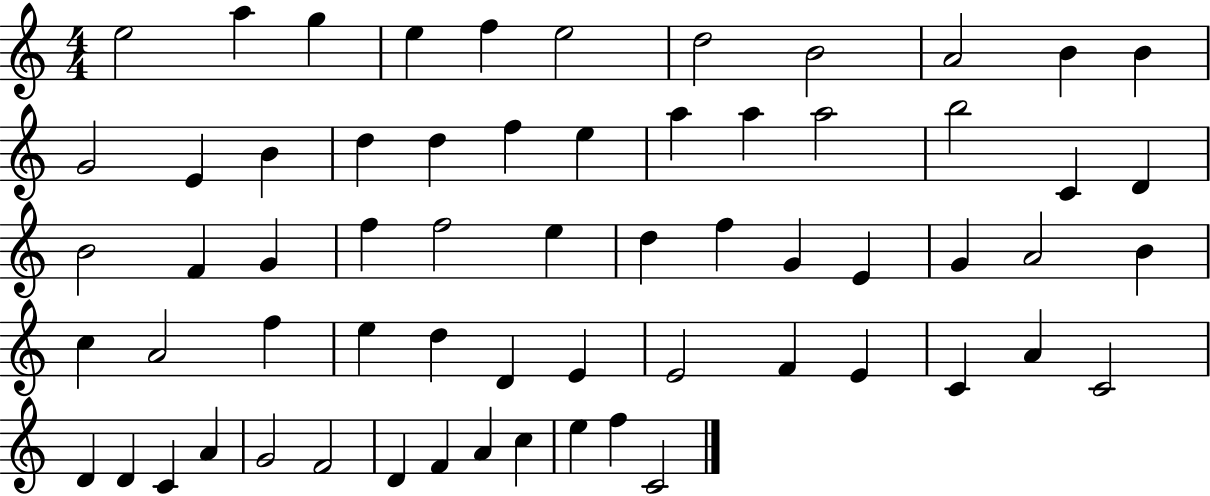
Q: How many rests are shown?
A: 0